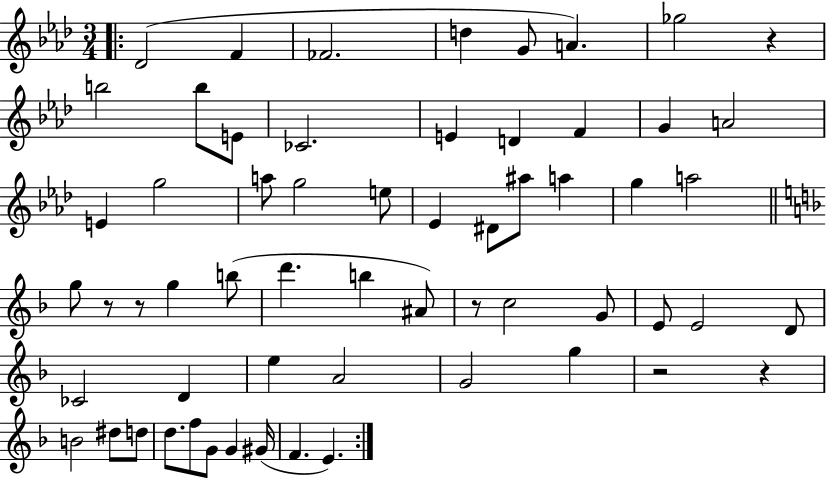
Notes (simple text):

Db4/h F4/q Fb4/h. D5/q G4/e A4/q. Gb5/h R/q B5/h B5/e E4/e Cb4/h. E4/q D4/q F4/q G4/q A4/h E4/q G5/h A5/e G5/h E5/e Eb4/q D#4/e A#5/e A5/q G5/q A5/h G5/e R/e R/e G5/q B5/e D6/q. B5/q A#4/e R/e C5/h G4/e E4/e E4/h D4/e Cb4/h D4/q E5/q A4/h G4/h G5/q R/h R/q B4/h D#5/e D5/e D5/e. F5/e G4/e G4/q G#4/s F4/q. E4/q.